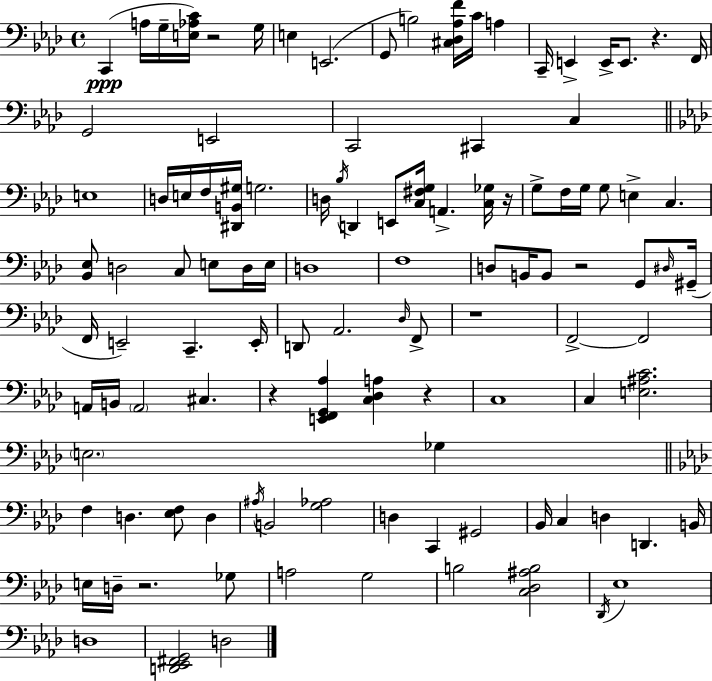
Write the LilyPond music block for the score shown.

{
  \clef bass
  \time 4/4
  \defaultTimeSignature
  \key aes \major
  c,4(\ppp a16 g16-- <e aes c'>16) r2 g16 | e4 e,2.( | g,8 b2) <cis des aes f'>16 c'16 a4 | c,16-- e,4-> e,16-> e,8. r4. f,16 | \break g,2 e,2 | c,2 cis,4 c4 | \bar "||" \break \key f \minor e1 | d16 e16 f16 <dis, b, gis>16 g2. | d16 \acciaccatura { bes16 } d,4 e,8 <c fis g>16 a,4.-> <c ges>16 r16 | g8-> f16 g16 g8 e4-> c4. | \break <bes, ees>8 d2 c8 e8 d16 e16 | d1 | f1 | d8 b,16 b,8 r2 g,8 \grace { dis16 } gis,16--( | \break f,16 e,2--) c,4.-- e,16-. | d,8 aes,2. \grace { des16 } f,8-> | r1 | f,2->~ f,2 | \break a,16 b,16 \parenthesize a,2 cis4. | r4 <e, f, g, aes>4 <c des a>4 r4 | c1 | c4 <e ais c'>2. | \break \parenthesize e2. ges4 | \bar "||" \break \key f \minor f4 d4. <ees f>8 d4 | \acciaccatura { ais16 } b,2 <g aes>2 | d4 c,4 gis,2 | bes,16 c4 d4 d,4. b,16 | \break e16 d16-- r2. ges8 | a2 g2 | b2 <c des ais b>2 | \acciaccatura { des,16 } ees1 | \break d1 | <d, ees, fis, g,>2 d2 | \bar "|."
}